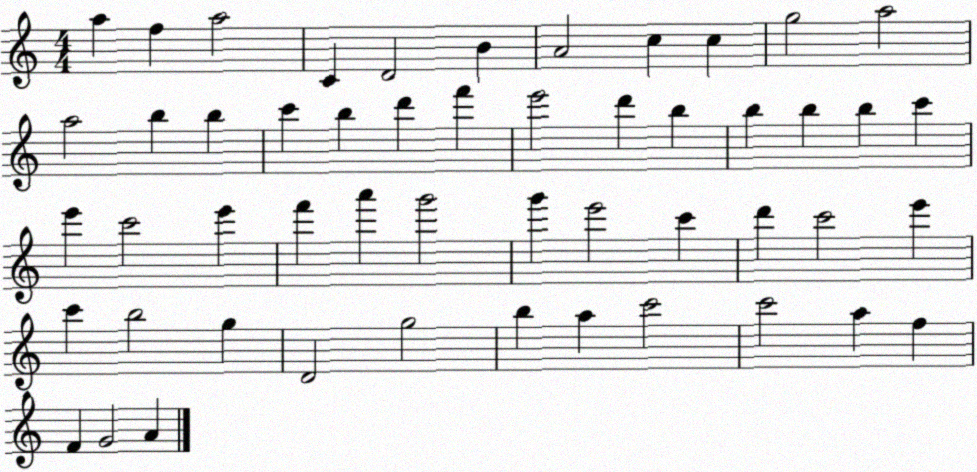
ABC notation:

X:1
T:
M:4/4
L:1/8
K:C
a2 f2 a4 | C2 D4 B2 | A4 c2 c2 | g4 a4 |
a4 b2 b2 | c'2 b2 d'2 f'2 | e'4 d'2 b2 | b2 b2 b2 c'2 |
e'2 c'4 e'2 | f'2 a'2 g'4 | g'2 e'4 c'2 | d'2 c'4 e'2 |
c'2 b4 g2 | D4 g4 | b2 a2 c'4 | c'4 a2 f2 |
F2 G4 A2 |]